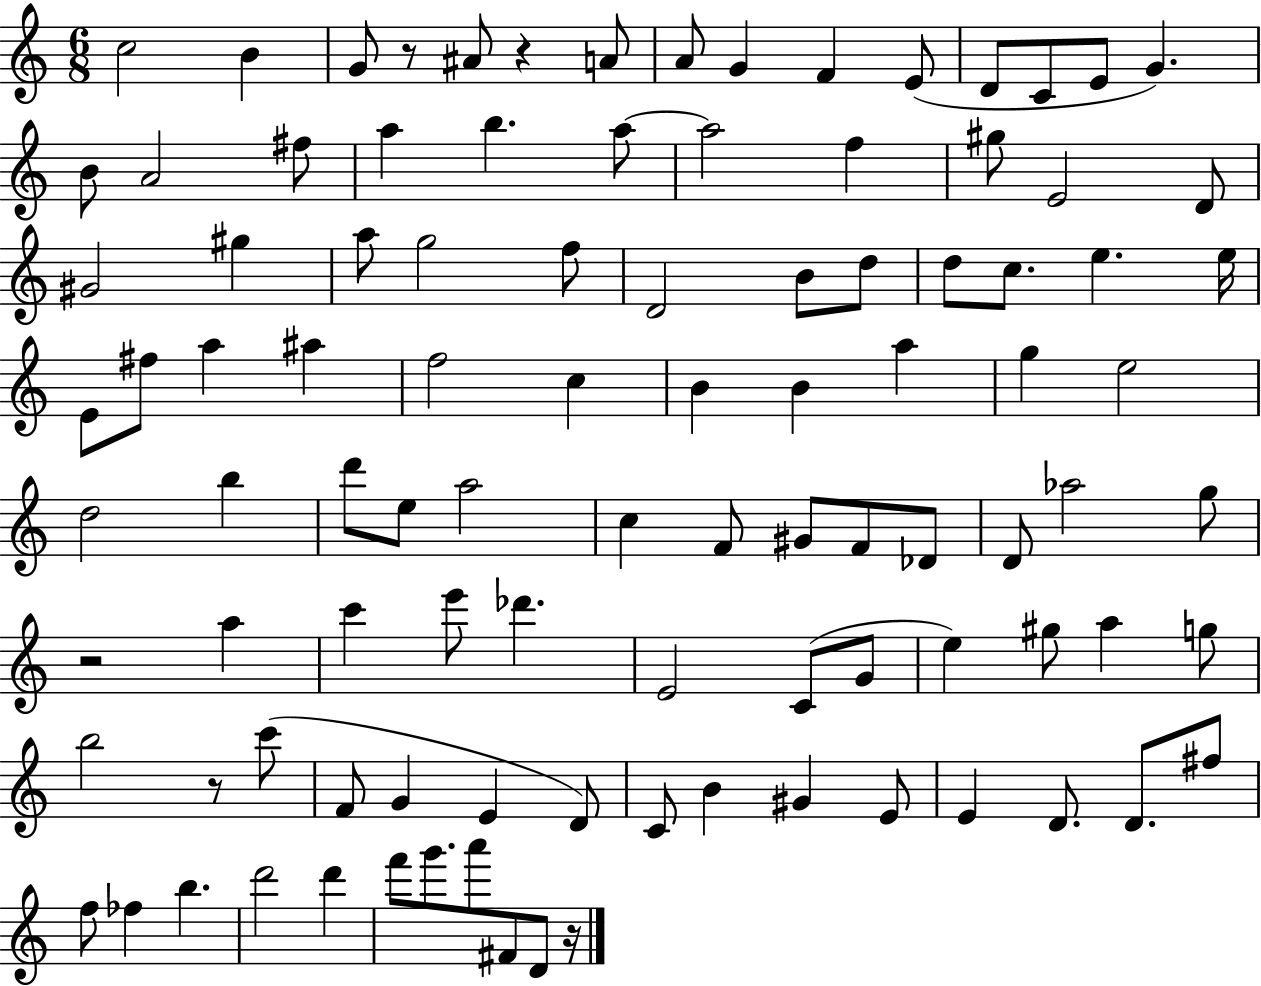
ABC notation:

X:1
T:
M:6/8
L:1/8
K:C
c4 B2 | G z ^A z2 =A | A G2 F2 (E | D C E G3) |
B A4 ^f | a2 b3 a- | a4 f2 | ^g E4 D |
^G4 ^g2 | a g4 f | D4 B d | d c3/2 e3 e/2 |
E ^f a2 ^a2 | f4 c2 | B2 B2 a2 | g2 e4 |
d4 b2 | d' e a4 | c2 F ^G F _D | D _a4 g |
z4 a2 | c'2 e' _d'3 | E4 (C G | e2) ^g a2 =g |
b4 z (c' | F G2 E2 D) | C B2 ^G2 E | E2 D3/2 D3/2 ^f |
f _f2 b3 | d'4 d'2 | f' g'3/2 a' ^F D z/2 |]